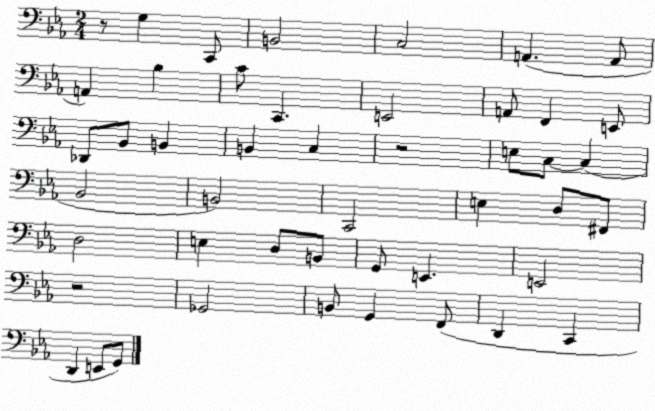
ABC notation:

X:1
T:
M:2/4
L:1/8
K:Eb clef=bass
z G,2 C,, | =B,,4 | C,4 | (=A,,3 =A,, |
=A,,2) B,2 | C C,,3 | =E,,4 | =A,, F,,2 =E,, |
_D,, B,, =B,,2 | =B,,2 C,2 | z4 | =E, C,- (C,2 |
B,,4 | =B,,4) | C,,4 | =E,2 D, ^F,, |
D,4 | =E,2 D, =B,, | G,, =E,,3 | =E,,4 |
z4 | _G,,4 | =B,, G,,2 (F,, | D,,2 C,,2 |
D,,2 =E,, G,,) |]